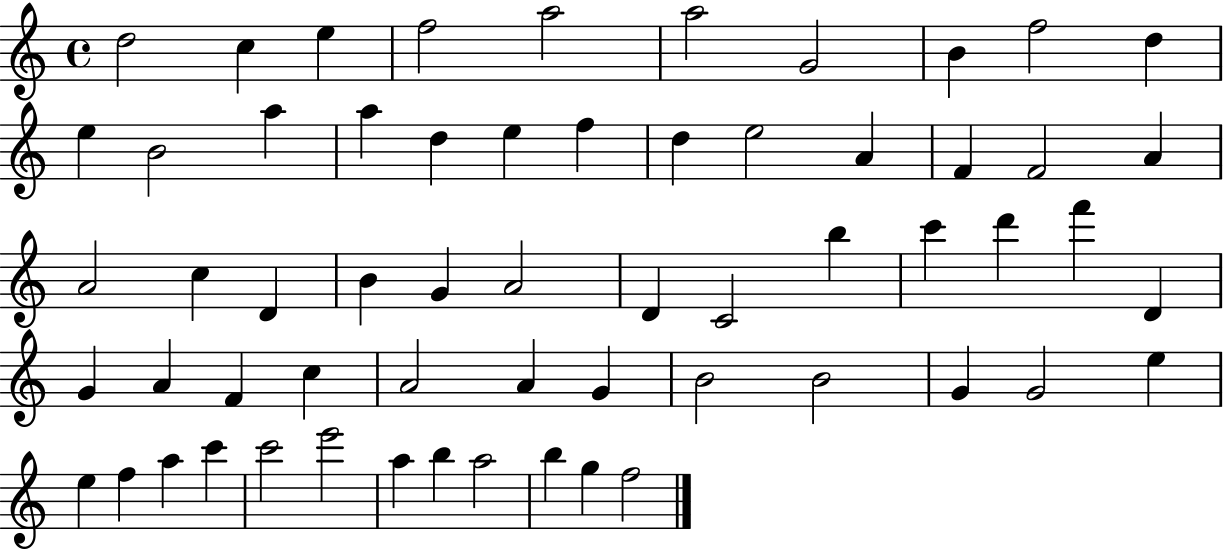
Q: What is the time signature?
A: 4/4